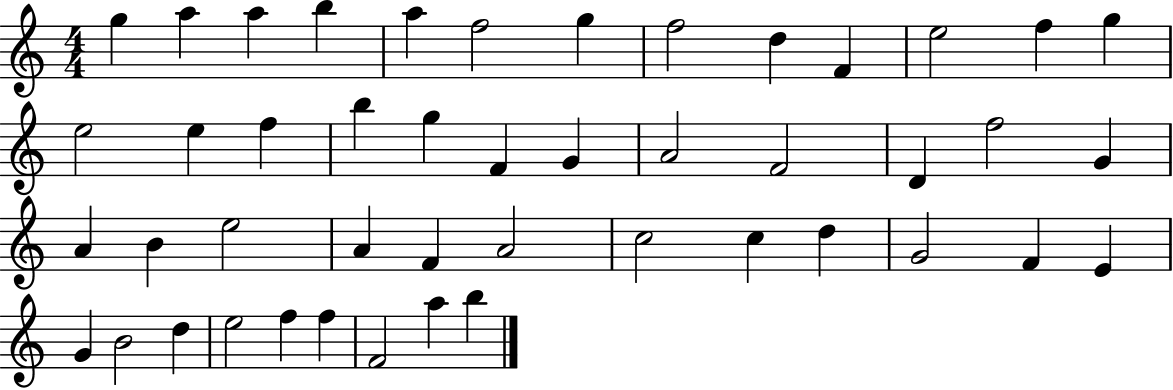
{
  \clef treble
  \numericTimeSignature
  \time 4/4
  \key c \major
  g''4 a''4 a''4 b''4 | a''4 f''2 g''4 | f''2 d''4 f'4 | e''2 f''4 g''4 | \break e''2 e''4 f''4 | b''4 g''4 f'4 g'4 | a'2 f'2 | d'4 f''2 g'4 | \break a'4 b'4 e''2 | a'4 f'4 a'2 | c''2 c''4 d''4 | g'2 f'4 e'4 | \break g'4 b'2 d''4 | e''2 f''4 f''4 | f'2 a''4 b''4 | \bar "|."
}